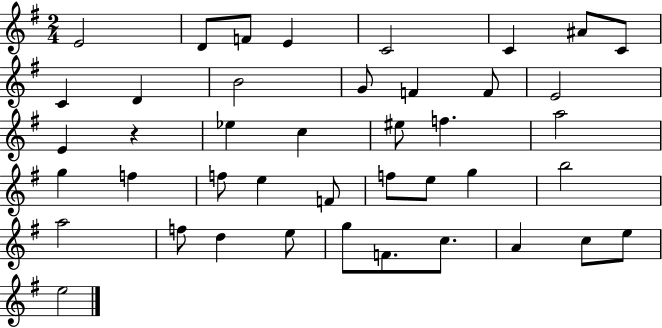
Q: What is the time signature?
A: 2/4